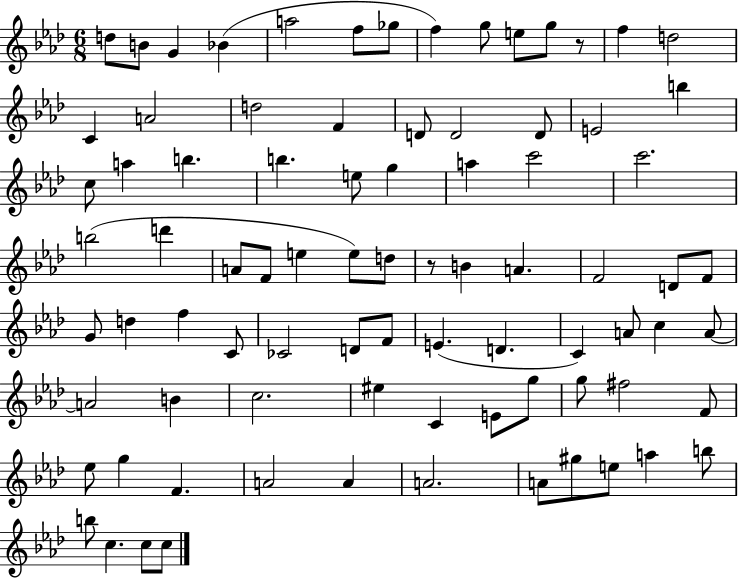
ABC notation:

X:1
T:
M:6/8
L:1/8
K:Ab
=d =B G2 (_B2 | =a4 f _g | f2) g =e g z | f2 =d4 |
C2 =A4 | =d4 F2 | =D =D4 =D | =E4 =b2 |
c =a2 =b3 | =b3 =e g2 | =a2 c'4 | c'6 |
(=b4 =d'2 | =A F =e2 =e) =d | z =B2 =A3 | F4 =D F |
G =d2 f2 C | _C4 =D F | (=E3 =D3 | C2) =A c2 =A- |
=A4 =B2 | c6 | ^e2 C2 =E g | g ^f4 =F |
e g2 F3 | =A4 =A2 | =A6 | =A ^g =e =a2 =b |
=b c3 c c |]